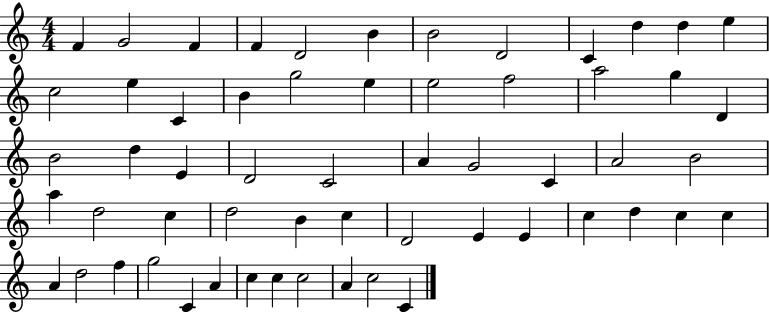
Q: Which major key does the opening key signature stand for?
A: C major